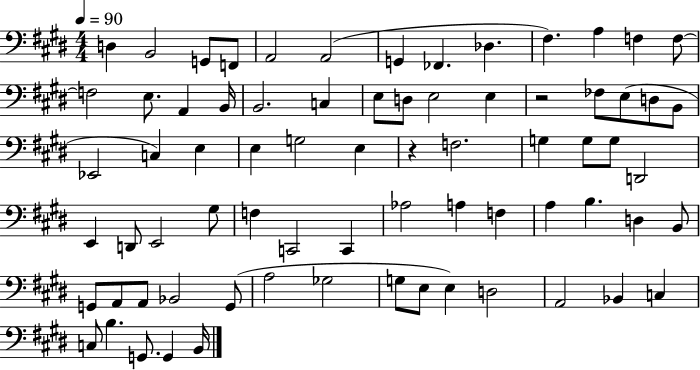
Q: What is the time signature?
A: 4/4